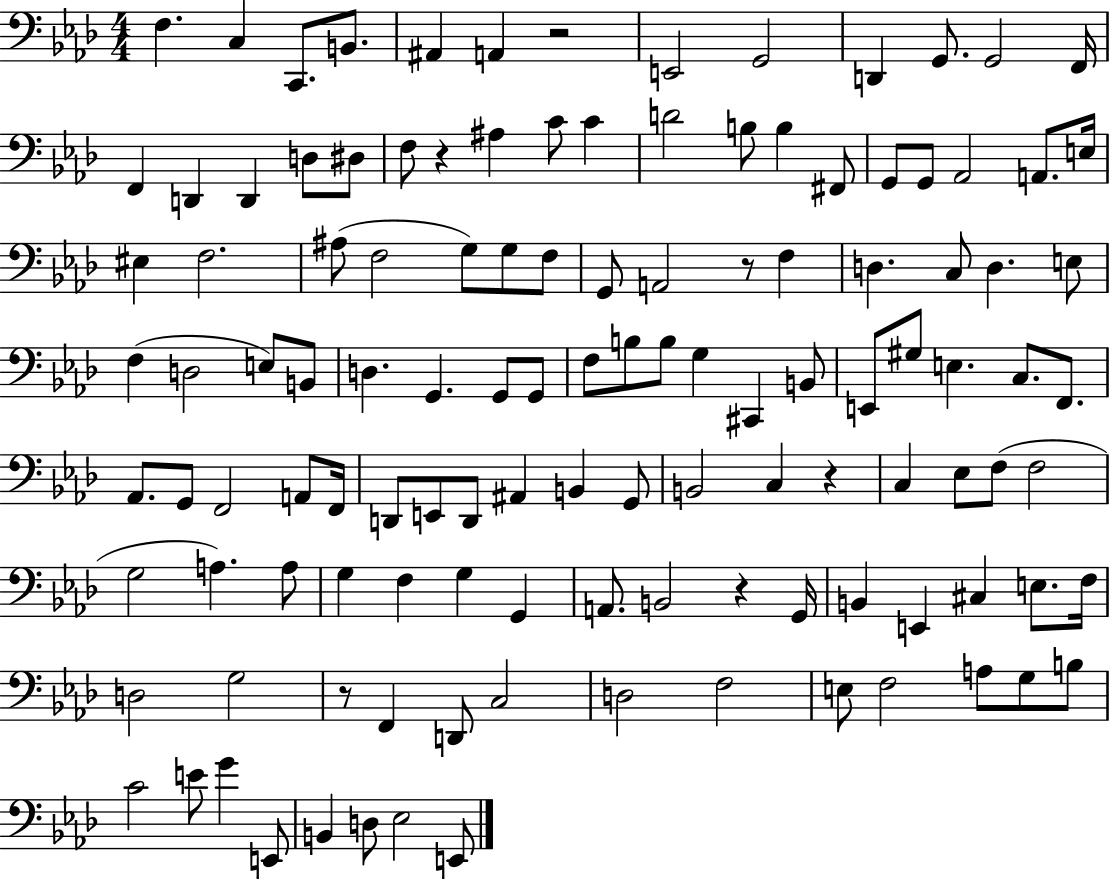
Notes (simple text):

F3/q. C3/q C2/e. B2/e. A#2/q A2/q R/h E2/h G2/h D2/q G2/e. G2/h F2/s F2/q D2/q D2/q D3/e D#3/e F3/e R/q A#3/q C4/e C4/q D4/h B3/e B3/q F#2/e G2/e G2/e Ab2/h A2/e. E3/s E#3/q F3/h. A#3/e F3/h G3/e G3/e F3/e G2/e A2/h R/e F3/q D3/q. C3/e D3/q. E3/e F3/q D3/h E3/e B2/e D3/q. G2/q. G2/e G2/e F3/e B3/e B3/e G3/q C#2/q B2/e E2/e G#3/e E3/q. C3/e. F2/e. Ab2/e. G2/e F2/h A2/e F2/s D2/e E2/e D2/e A#2/q B2/q G2/e B2/h C3/q R/q C3/q Eb3/e F3/e F3/h G3/h A3/q. A3/e G3/q F3/q G3/q G2/q A2/e. B2/h R/q G2/s B2/q E2/q C#3/q E3/e. F3/s D3/h G3/h R/e F2/q D2/e C3/h D3/h F3/h E3/e F3/h A3/e G3/e B3/e C4/h E4/e G4/q E2/e B2/q D3/e Eb3/h E2/e